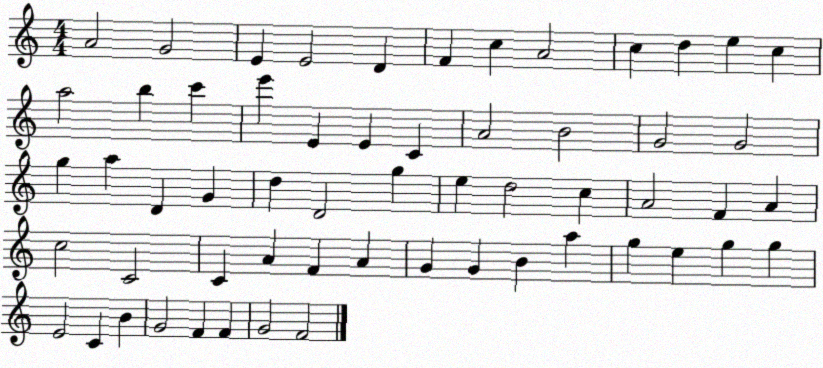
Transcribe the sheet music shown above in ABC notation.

X:1
T:
M:4/4
L:1/8
K:C
A4 G4 | E2 E4 D2 | F2 c2 A4 | c2 d2 e2 c2 |
a4 b2 c'2 | e'2 E2 E2 C2 | A4 B4 | G4 G4 |
g2 a2 D2 G2 | d2 D4 g2 | e2 d4 c2 | A4 F2 A2 |
c4 C4 | C2 A2 F2 A2 | G2 G2 B2 a2 | g2 e2 g2 g2 |
E4 C2 B2 | G4 F2 F2 | G4 F4 |]